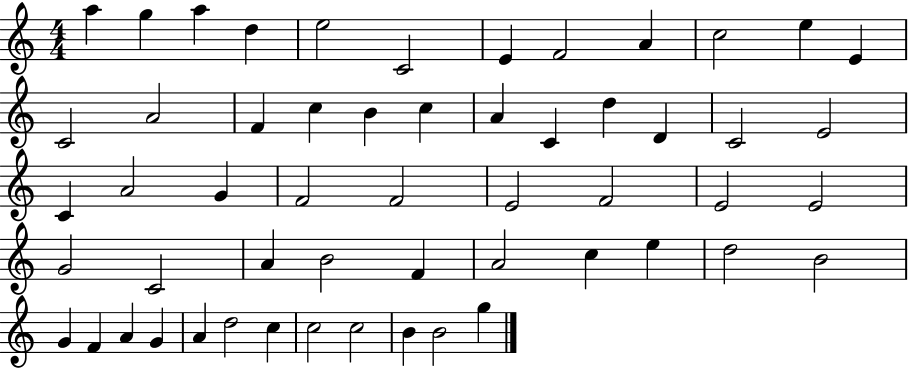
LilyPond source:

{
  \clef treble
  \numericTimeSignature
  \time 4/4
  \key c \major
  a''4 g''4 a''4 d''4 | e''2 c'2 | e'4 f'2 a'4 | c''2 e''4 e'4 | \break c'2 a'2 | f'4 c''4 b'4 c''4 | a'4 c'4 d''4 d'4 | c'2 e'2 | \break c'4 a'2 g'4 | f'2 f'2 | e'2 f'2 | e'2 e'2 | \break g'2 c'2 | a'4 b'2 f'4 | a'2 c''4 e''4 | d''2 b'2 | \break g'4 f'4 a'4 g'4 | a'4 d''2 c''4 | c''2 c''2 | b'4 b'2 g''4 | \break \bar "|."
}